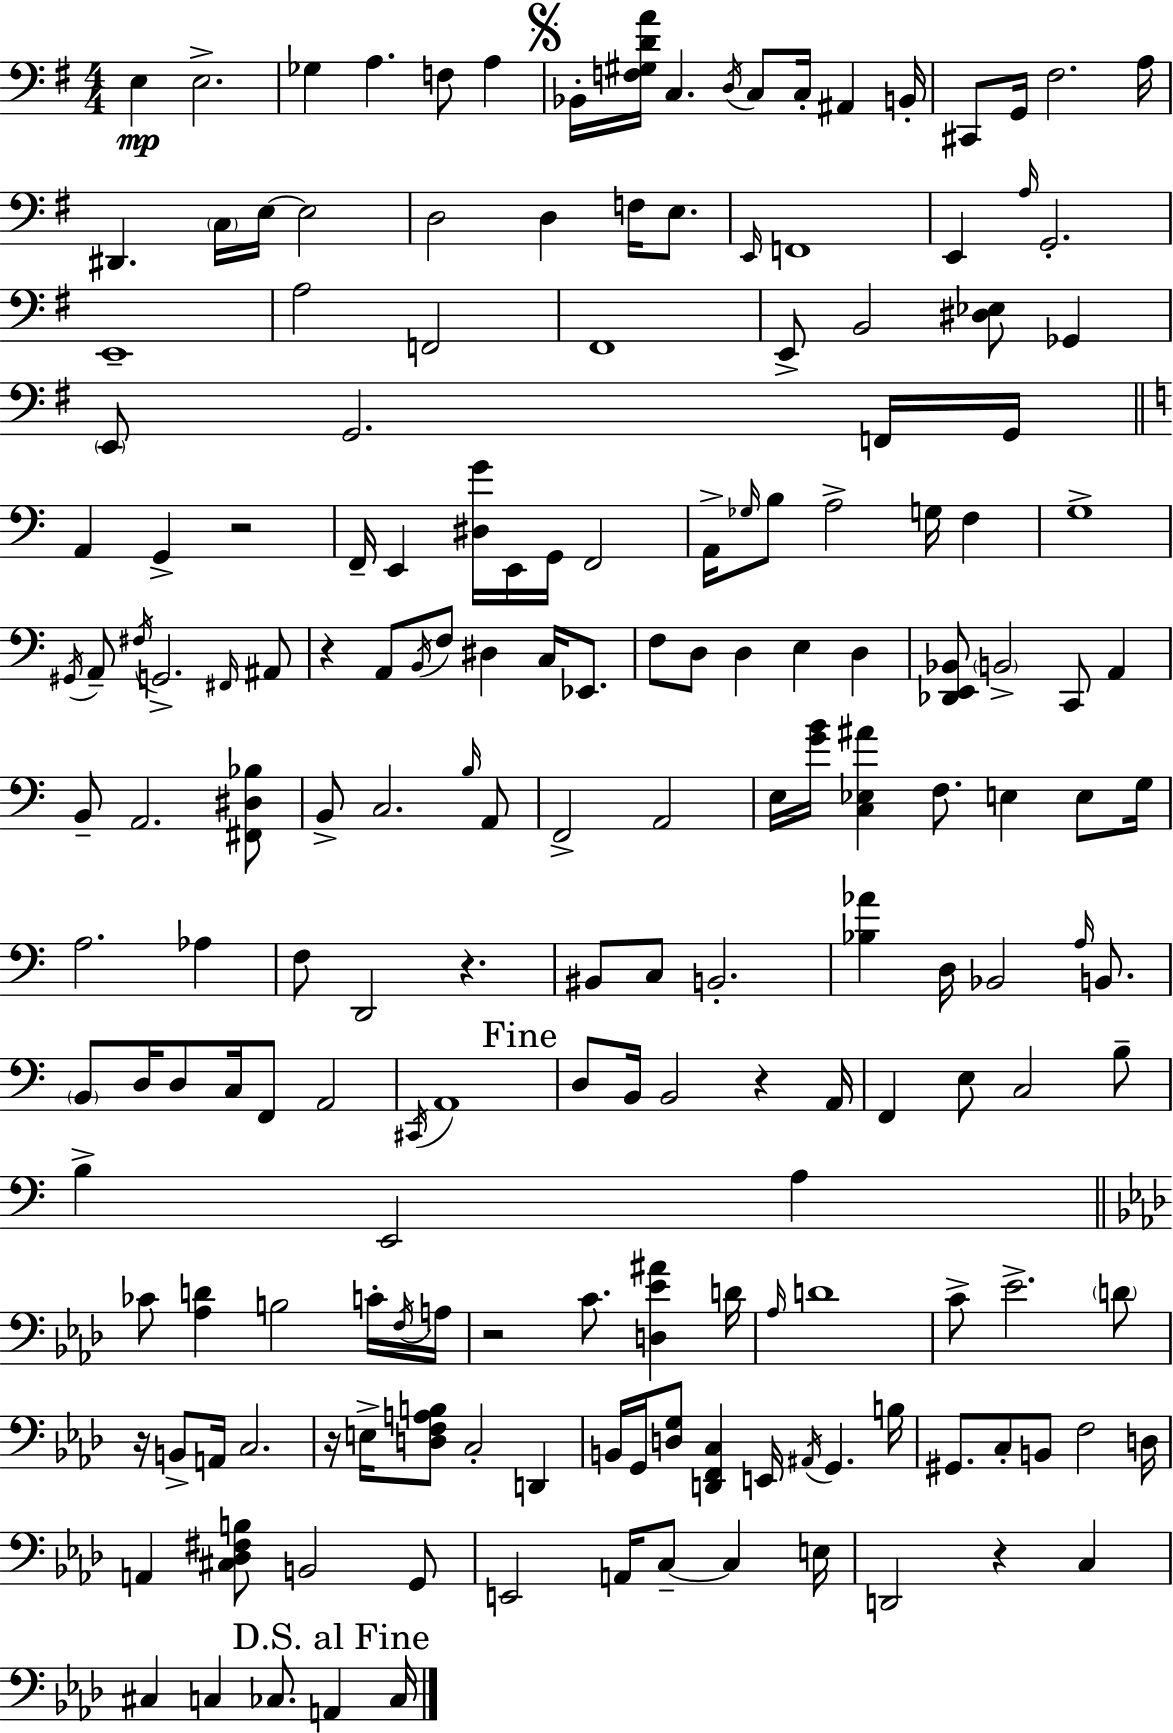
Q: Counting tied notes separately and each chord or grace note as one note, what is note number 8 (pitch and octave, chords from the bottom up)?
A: [F3,G#3,D4,A4]